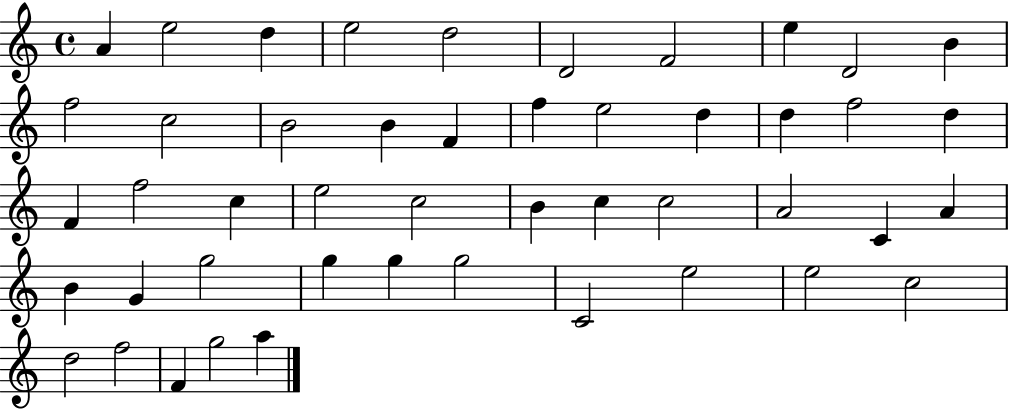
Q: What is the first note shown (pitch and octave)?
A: A4